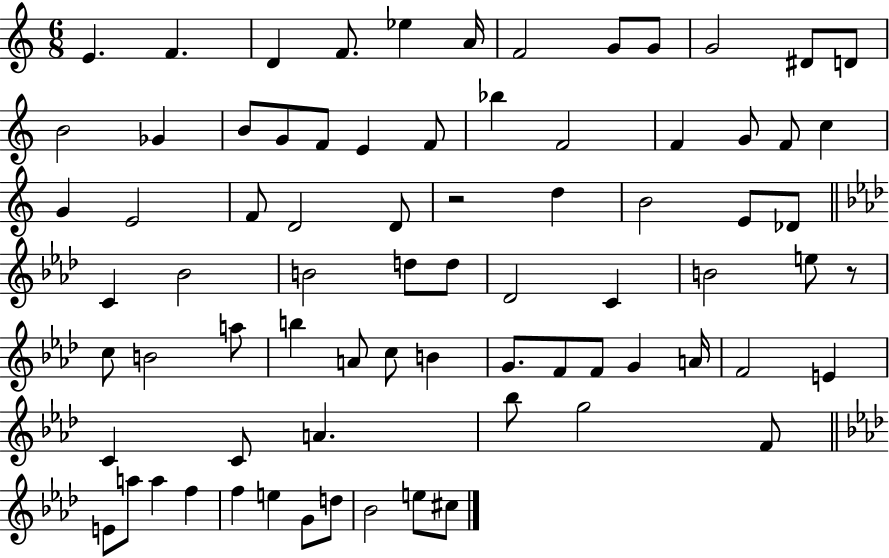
E4/q. F4/q. D4/q F4/e. Eb5/q A4/s F4/h G4/e G4/e G4/h D#4/e D4/e B4/h Gb4/q B4/e G4/e F4/e E4/q F4/e Bb5/q F4/h F4/q G4/e F4/e C5/q G4/q E4/h F4/e D4/h D4/e R/h D5/q B4/h E4/e Db4/e C4/q Bb4/h B4/h D5/e D5/e Db4/h C4/q B4/h E5/e R/e C5/e B4/h A5/e B5/q A4/e C5/e B4/q G4/e. F4/e F4/e G4/q A4/s F4/h E4/q C4/q C4/e A4/q. Bb5/e G5/h F4/e E4/e A5/e A5/q F5/q F5/q E5/q G4/e D5/e Bb4/h E5/e C#5/e